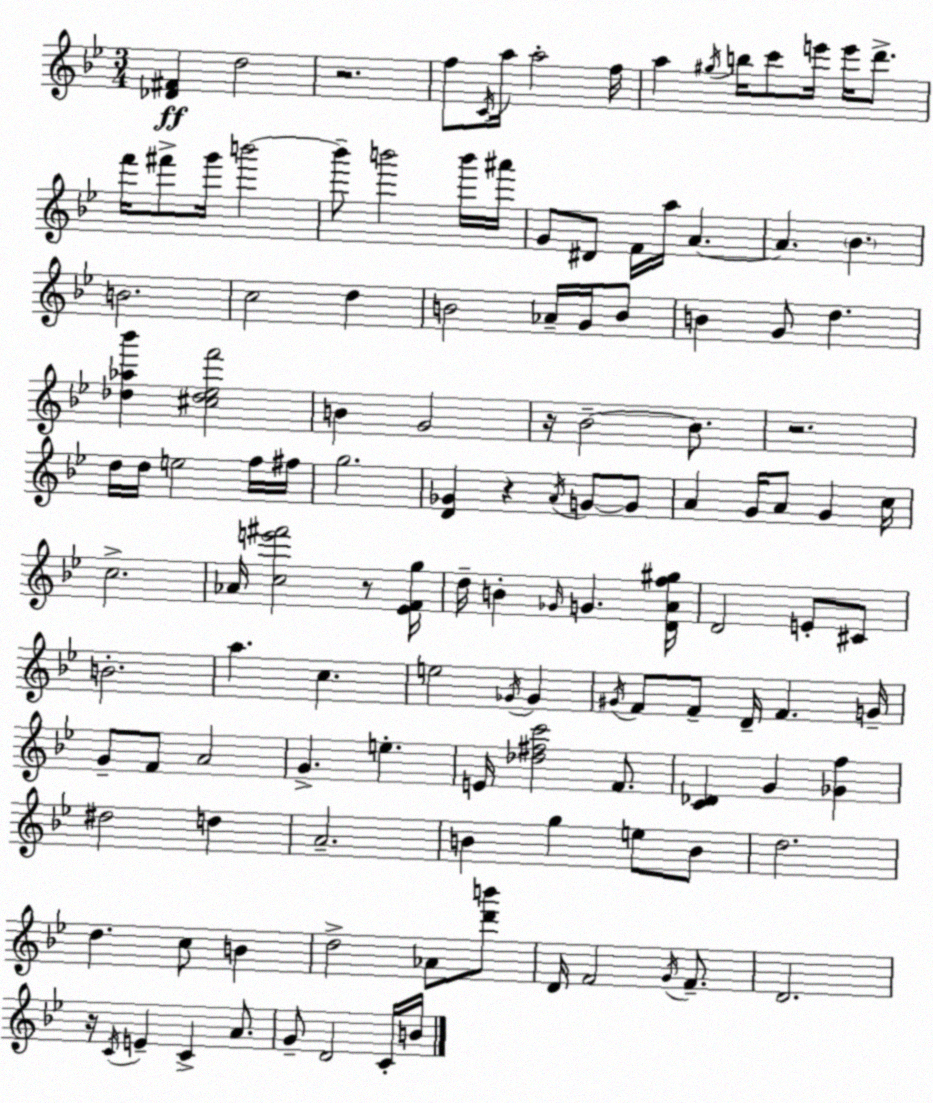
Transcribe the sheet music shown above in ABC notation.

X:1
T:
M:3/4
L:1/8
K:Bb
!ff![_D^F]2 =d4 | z6 | f {/C/2} a/2 .a4 f/2 | a2 {/^g/2} =b/2 c' =e'/2 =e'/2 !accent!d'3/2 |
f'/2 !accent!^f' g'/2 =b'4- | !tenuto!=b' =b'4 =b'/2 ^a'/2 | G ^D F/2 a/2 A3- | A3 B3 |
=B6 | c4 d2 | =B4 !tenuto!_A/2 G/2 =B | =B2 G d3 |
[_d_ab']2 [^c_def']4 | =B2 G4 | z/2 !tenuto!B4- B3/2 | z6 |
d/2 d/2 =e4 f/2 ^f/2 | g6 | [D_G]2 z2 {/A/2} =G- =G | A2 G/2 A G2 c/2 |
!accent!c6 | _A/2 [c=e'^f']4 z [_E=Fg]/2 | !tenuto!d/2 .=B2 {_G/2} =G3 [DAf^g]/2 | D4 .=E ^C |
.=B6 | a3 c3 | =e4 {/_G/2} _G2 | {/^G/2} F !tenuto!F !tenuto!D/2 F3 !tenuto!=G/2 |
!tenuto!G F A4 | !accent!G3 .=e3 | =E/2 [_d^fc']4 =F3/2 | [C_D]2 G2 [_Gf]2 |
^d4 =d2 | !tenuto!A6 | =B2 g2 =e =B | d6 |
d3 c =B2 | !accent!d4 _A [d'=b'] | D/2 F4 {/G/2} !tenuto!F3/2 | D6 |
z/2 {/C/2} !tenuto!=E2 !accent!C2 A3/2 | !tenuto!G D4 .C/2 =B/2 |]